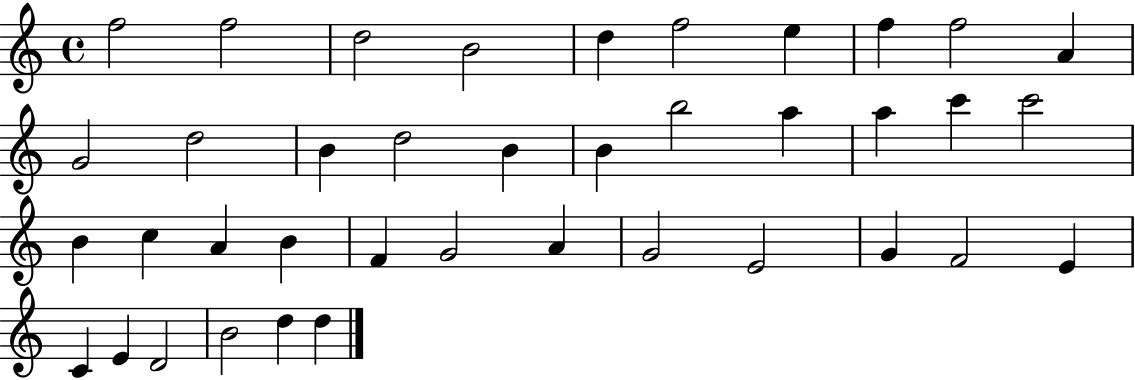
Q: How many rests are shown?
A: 0